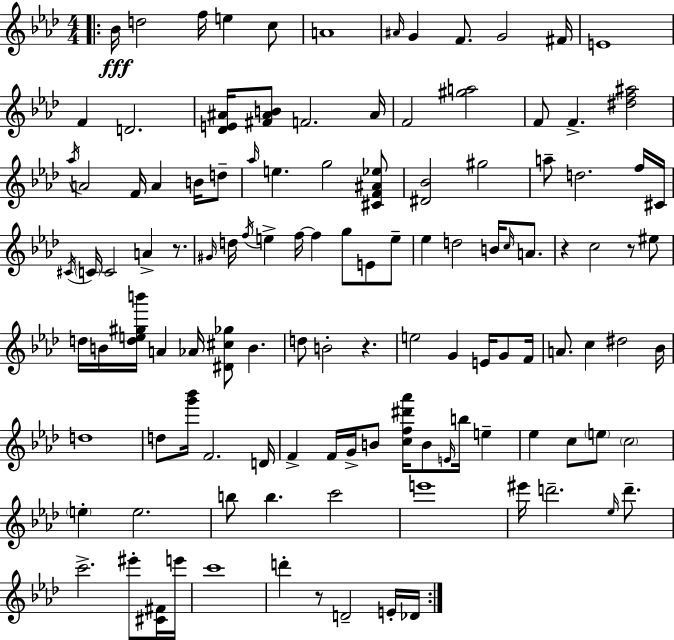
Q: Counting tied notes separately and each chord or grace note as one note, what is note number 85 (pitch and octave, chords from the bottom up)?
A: G4